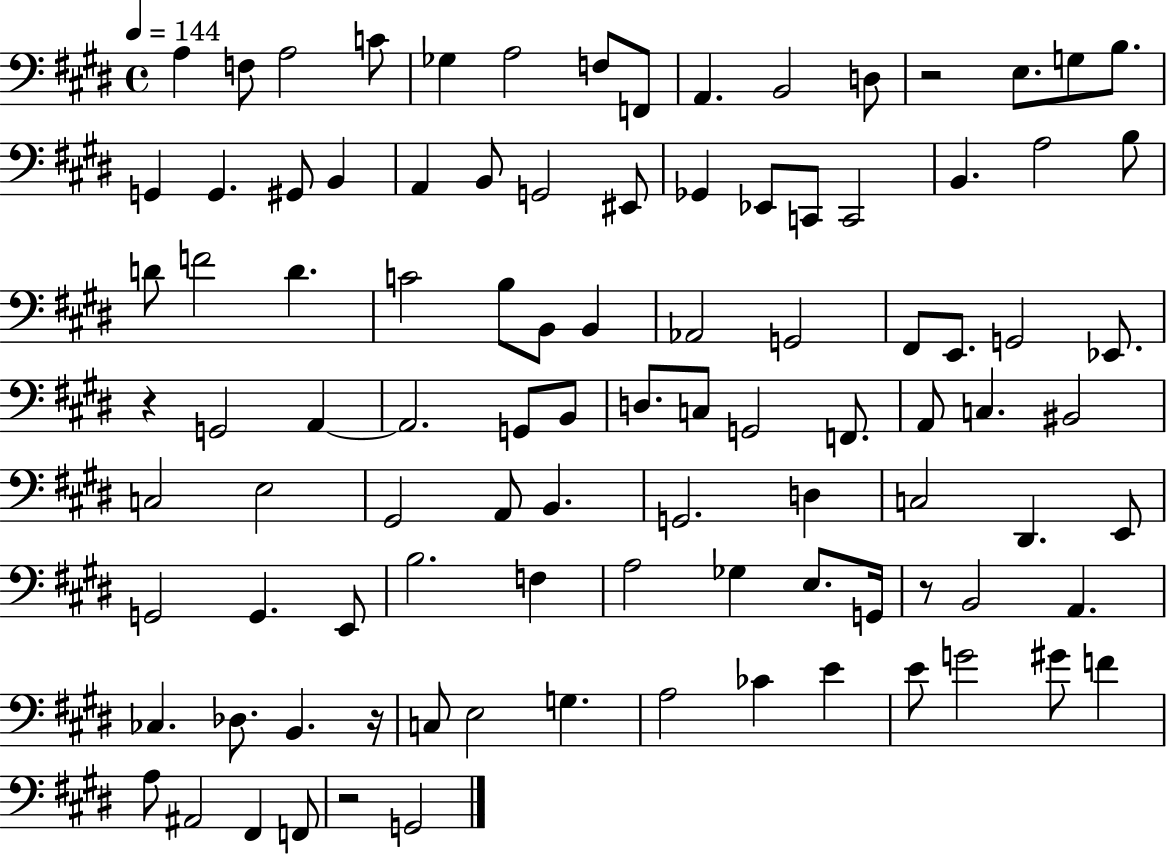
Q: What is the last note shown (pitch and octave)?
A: G2